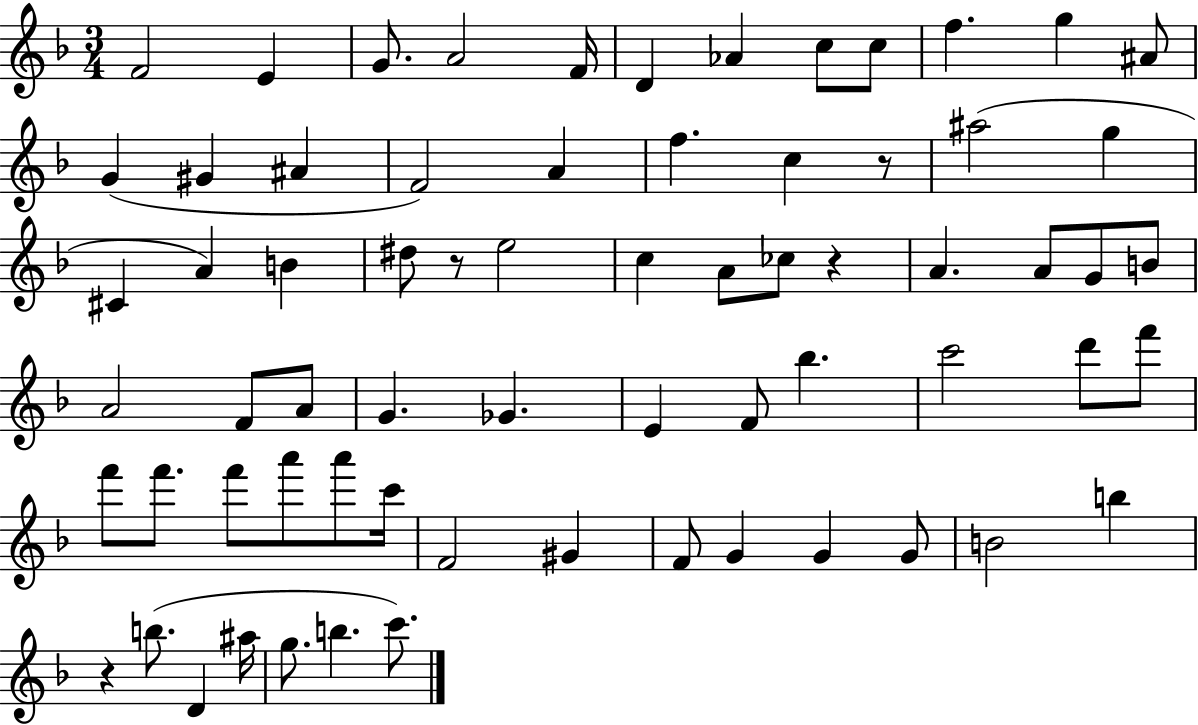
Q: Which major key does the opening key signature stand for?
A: F major